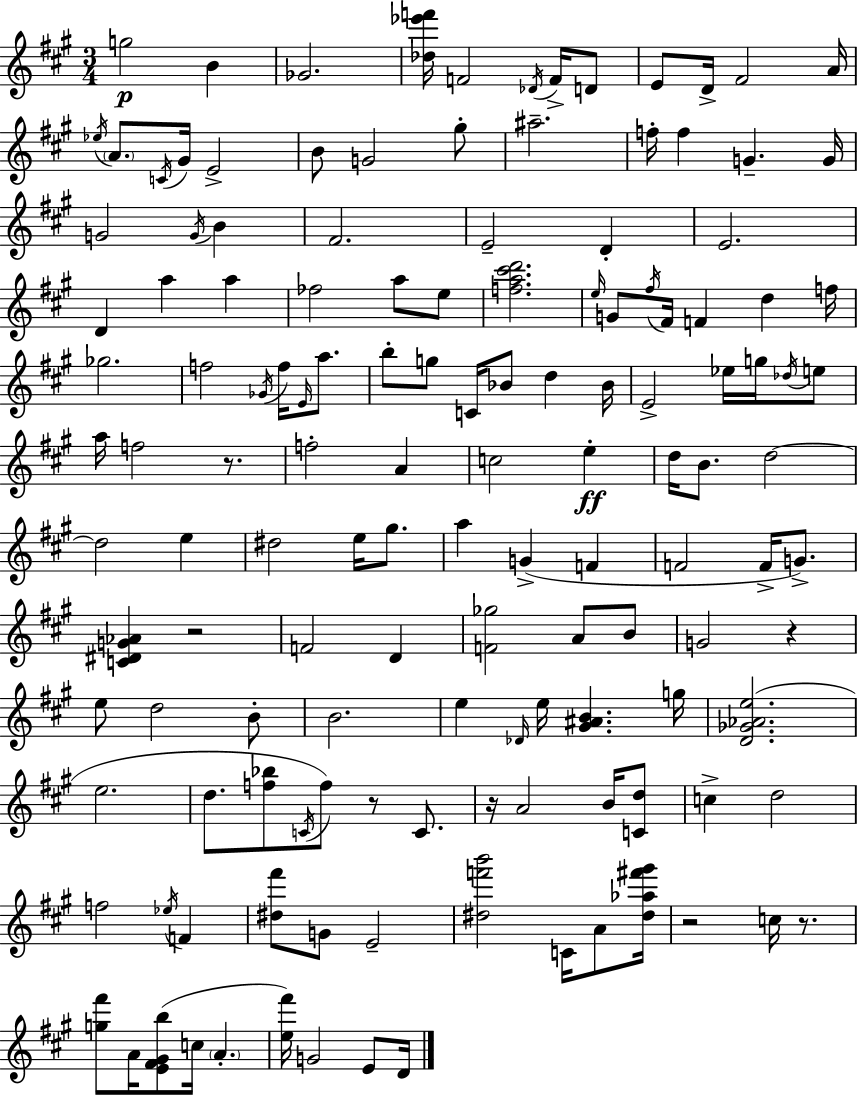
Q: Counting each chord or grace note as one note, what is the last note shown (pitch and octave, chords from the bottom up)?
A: D4